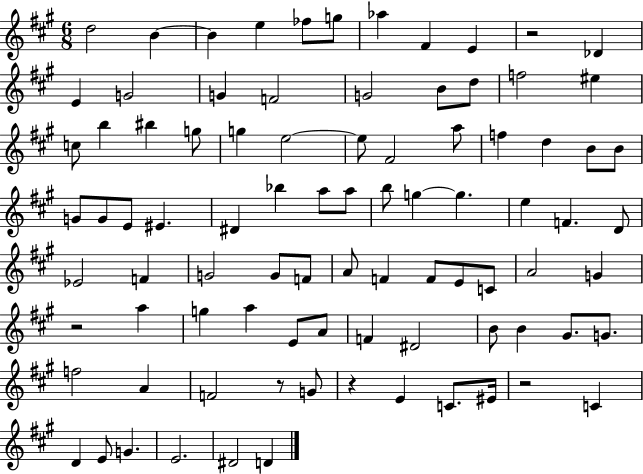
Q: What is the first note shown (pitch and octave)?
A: D5